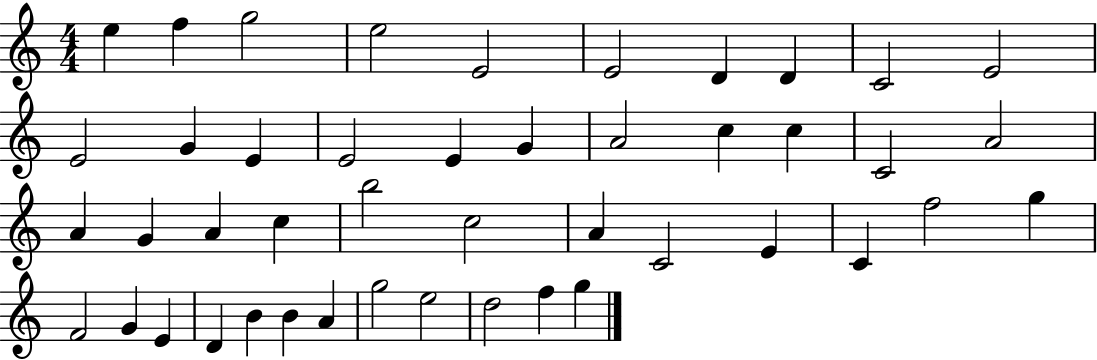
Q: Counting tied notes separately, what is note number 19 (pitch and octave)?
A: C5